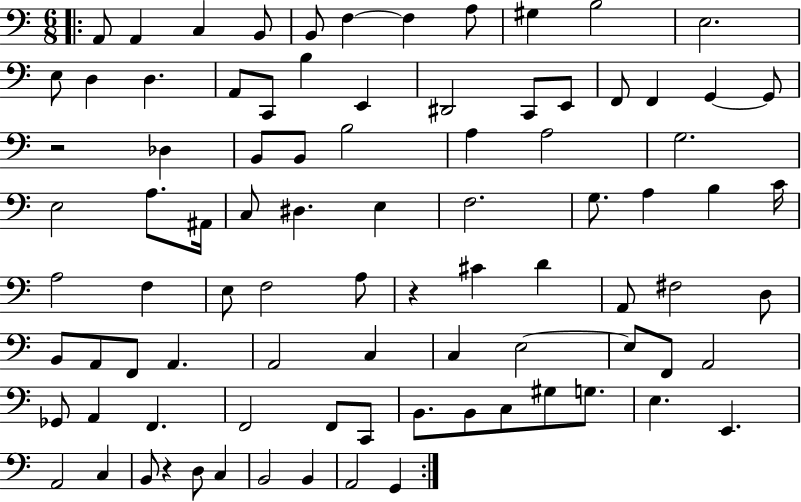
A2/e A2/q C3/q B2/e B2/e F3/q F3/q A3/e G#3/q B3/h E3/h. E3/e D3/q D3/q. A2/e C2/e B3/q E2/q D#2/h C2/e E2/e F2/e F2/q G2/q G2/e R/h Db3/q B2/e B2/e B3/h A3/q A3/h G3/h. E3/h A3/e. A#2/s C3/e D#3/q. E3/q F3/h. G3/e. A3/q B3/q C4/s A3/h F3/q E3/e F3/h A3/e R/q C#4/q D4/q A2/e F#3/h D3/e B2/e A2/e F2/e A2/q. A2/h C3/q C3/q E3/h E3/e F2/e A2/h Gb2/e A2/q F2/q. F2/h F2/e C2/e B2/e. B2/e C3/e G#3/e G3/e. E3/q. E2/q. A2/h C3/q B2/e R/q D3/e C3/q B2/h B2/q A2/h G2/q